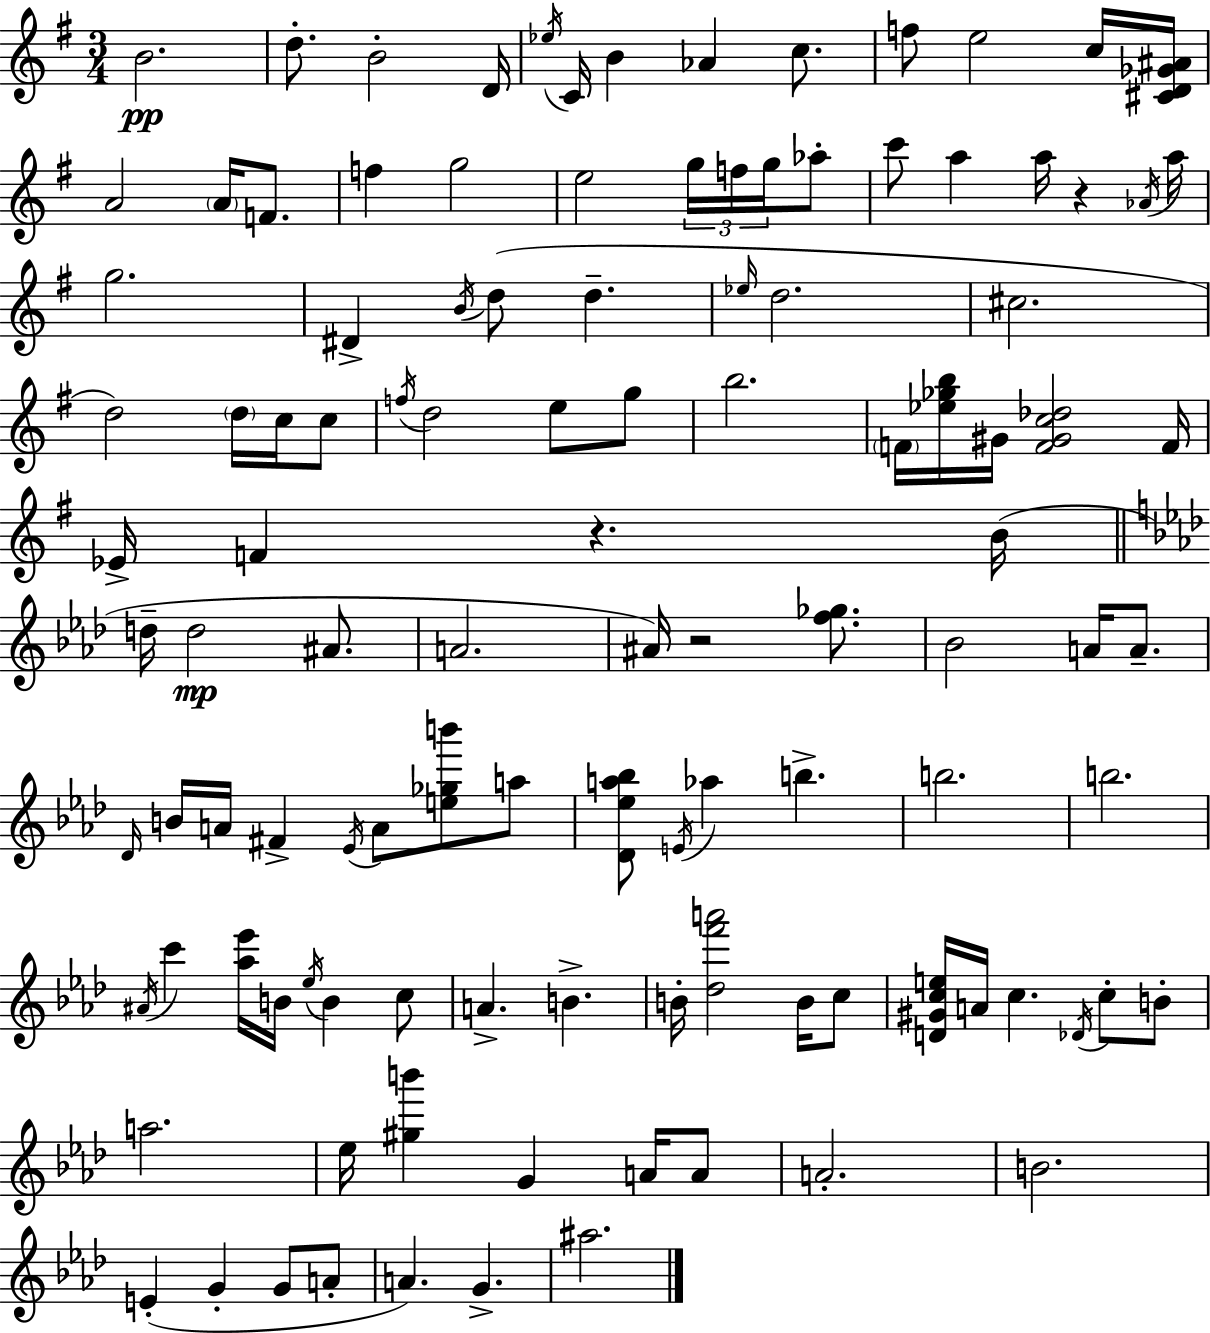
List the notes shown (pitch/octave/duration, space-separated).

B4/h. D5/e. B4/h D4/s {Eb5/s} C4/s B4/q Ab4/q C5/e. F5/e E5/h C5/s [C#4,D4,Gb4,A#4]/s A4/h A4/s F4/e. F5/q G5/h E5/h 3(G5/s F5/s G5/s) Ab5/e C6/e A5/q A5/s R/q {Ab4/s} A5/s G5/h. D#4/q {B4/s} D5/e D5/q. {Eb5/s} D5/h. C#5/h. D5/h D5/s C5/s C5/e {F5/s} D5/h E5/e G5/e B5/h. F4/s [Eb5,Gb5,B5]/s G#4/s [F4,G#4,C5,Db5]/h F4/s Eb4/s F4/q R/q. B4/s D5/s D5/h A#4/e. A4/h. A#4/s R/h [F5,Gb5]/e. Bb4/h A4/s A4/e. {Db4/s} B4/s A4/s F#4/q {Eb4/s} A4/e [E5,Gb5,B6]/e A5/e [Db4,Eb5,A5,Bb5]/e {E4/s} Ab5/q B5/q. B5/h. B5/h. {A#4/s} C6/q [Ab5,Eb6]/s B4/s {Eb5/s} B4/q C5/e A4/q. B4/q. B4/s [Db5,F6,A6]/h B4/s C5/e [D4,G#4,C5,E5]/s A4/s C5/q. {Db4/s} C5/e B4/e A5/h. Eb5/s [G#5,B6]/q G4/q A4/s A4/e A4/h. B4/h. E4/q G4/q G4/e A4/e A4/q. G4/q. A#5/h.